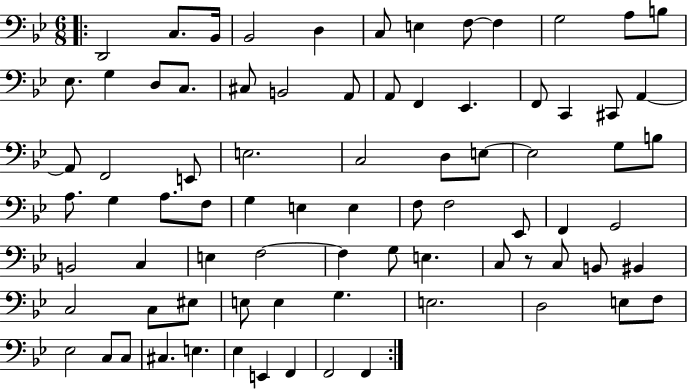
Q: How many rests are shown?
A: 1